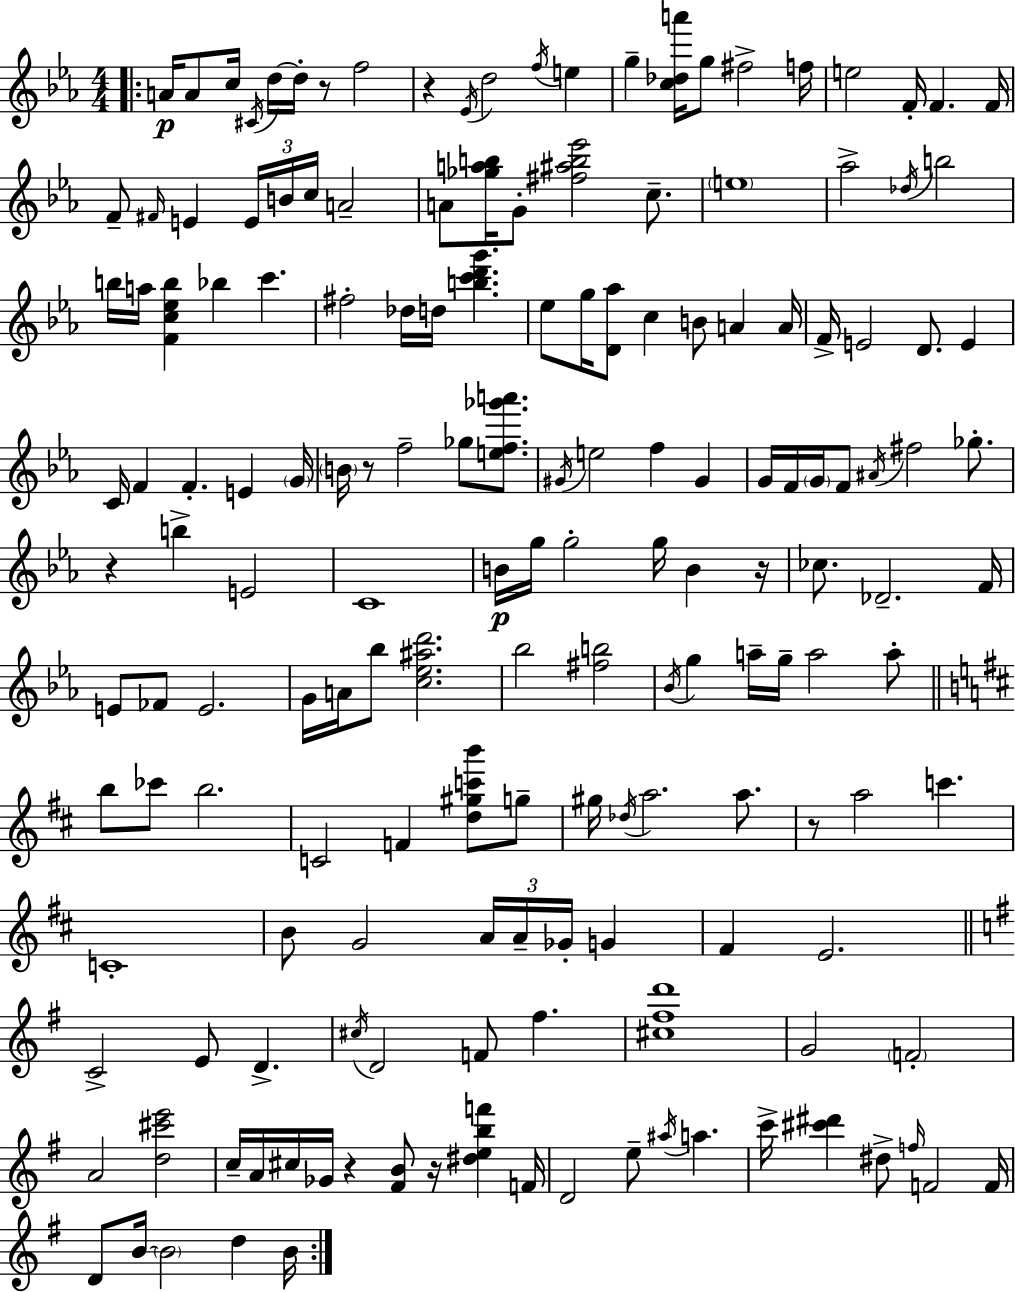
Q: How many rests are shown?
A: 8